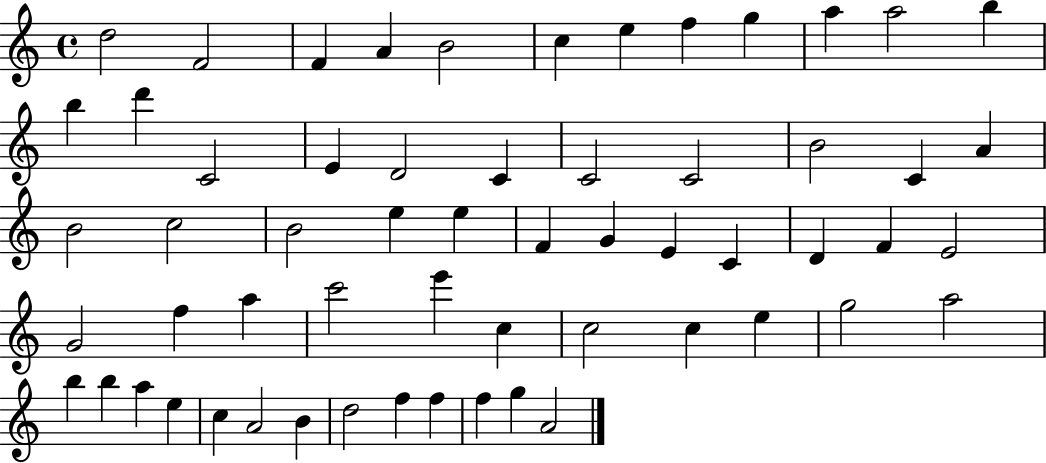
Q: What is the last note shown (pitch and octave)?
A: A4